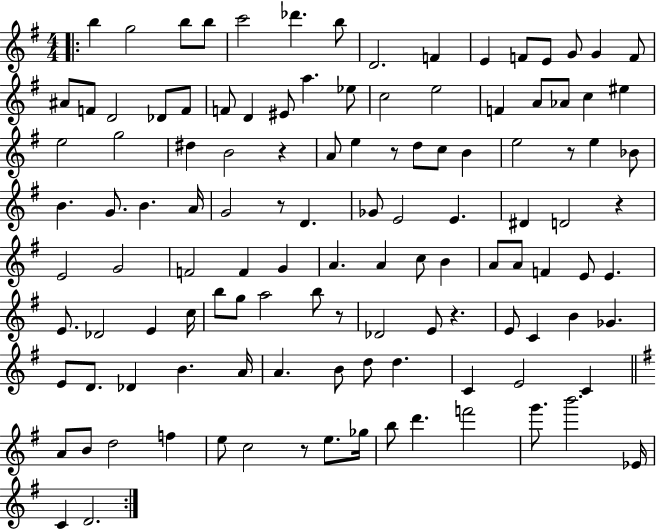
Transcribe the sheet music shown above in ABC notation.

X:1
T:
M:4/4
L:1/8
K:G
|: b2 g4 b b | c'4 _d'3 b | D6 =F2 | E2 =F E G G2 =F |
^A =F D4 _D =F | =F D2 ^E a3 _e | c4 e4 | =F2 A _A c2 ^e2 |
e4 g4 | ^d2 B4 z2 | A e2 z d c B2 | e4 z e2 _B |
B3 G3/2 B3 A/2 | G4 z D3 | _G E4 E3 | ^D2 =D4 z2 |
E4 G4 | =F4 =F2 G2 | A3 A2 c B2 | A A =F2 E E3 |
E3/2 _D4 E2 c/2 | b g a4 b z | _D4 E z3 | E C2 B2 _G3 |
E D3/2 _D2 B3 A/2 | A3 B d d3 | C2 E4 C2 ||
K:G
A B d4 =f2 | e c4 z e3/2 _g/2 | b d'3 =f'4 | g'3/2 b'6 _E/2 |
C2 D6 :|